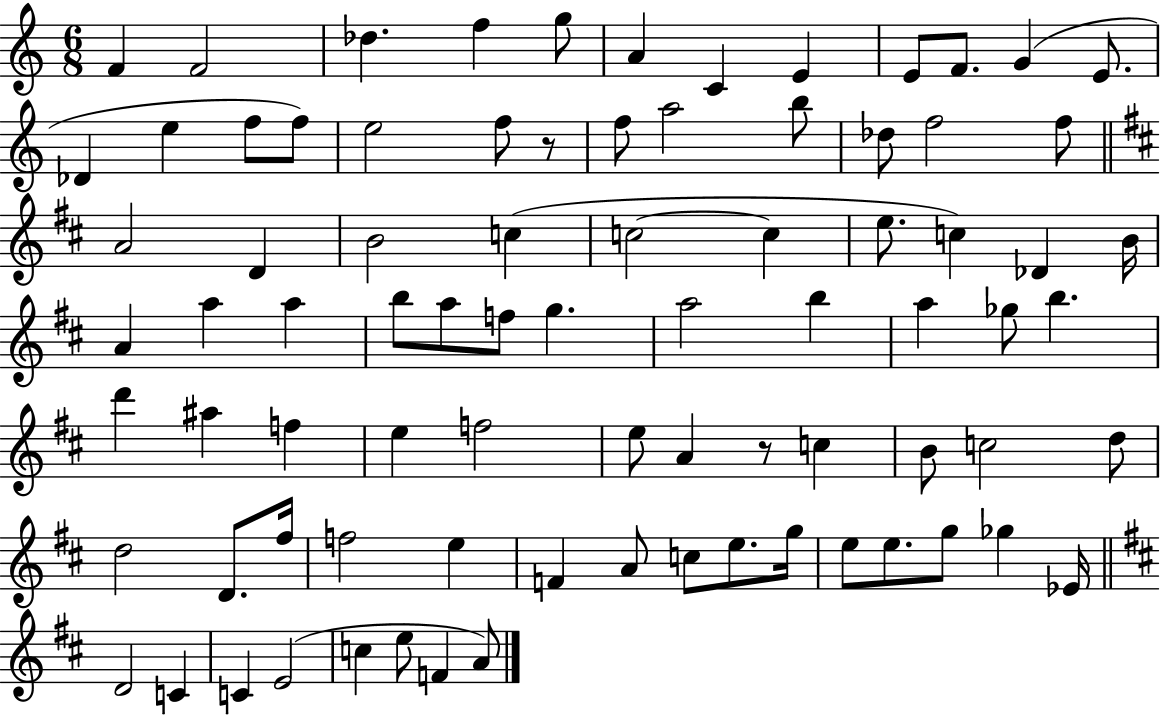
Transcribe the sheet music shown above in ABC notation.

X:1
T:
M:6/8
L:1/8
K:C
F2 F4 | _d3 f2 g | A2 C2 E2 | E F3/2 (G2 E3/2 |
_D2 e2 f f) | e4 f z | f a4 b | _d f4 f ||
K:D
A4 D2 | B4 (=c2 | =c4- =c2 | e3/2 =c2) _D2 B/2 |
A2 a2 a2 | b a =f g3 | a4 b2 | a2 _g b3 |
d'2 ^a2 =f2 | e2 =f4 | e A2 z =c2 | B =c4 d |
d4 D3/2 f/2 | =f4 e2 | =F2 A =c e3/2 g/2 | e e3/2 g _g2 _E/2 ||
K:D
D4 =C2 | =C2 (E4 | =c2 e =F2 A) |]